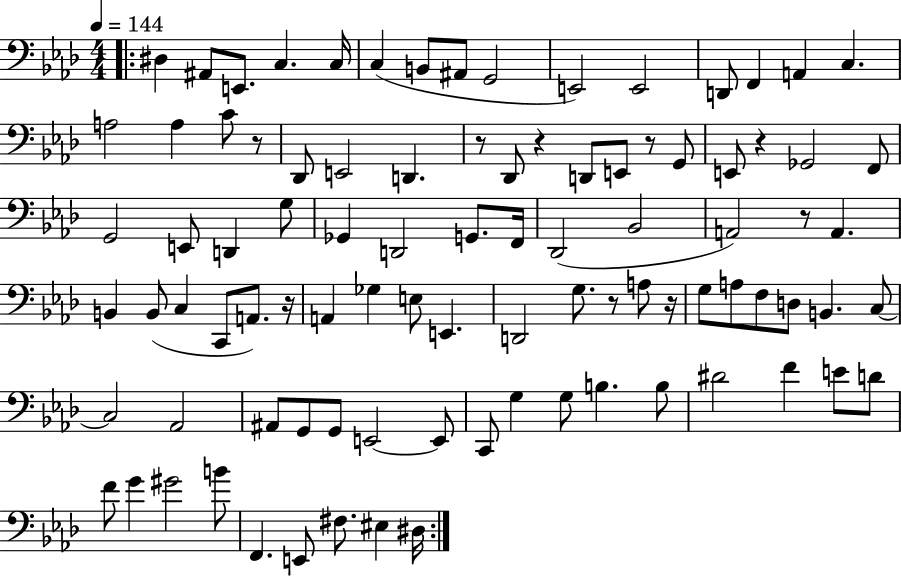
{
  \clef bass
  \numericTimeSignature
  \time 4/4
  \key aes \major
  \tempo 4 = 144
  \repeat volta 2 { \bar ".|:" dis4 ais,8 e,8. c4. c16 | c4( b,8 ais,8 g,2 | e,2) e,2 | d,8 f,4 a,4 c4. | \break a2 a4 c'8 r8 | des,8 e,2 d,4. | r8 des,8 r4 d,8 e,8 r8 g,8 | e,8 r4 ges,2 f,8 | \break g,2 e,8 d,4 g8 | ges,4 d,2 g,8. f,16 | des,2( bes,2 | a,2) r8 a,4. | \break b,4 b,8( c4 c,8 a,8.) r16 | a,4 ges4 e8 e,4. | d,2 g8. r8 a8 r16 | g8 a8 f8 d8 b,4. c8~ | \break c2 aes,2 | ais,8 g,8 g,8 e,2~ e,8 | c,8 g4 g8 b4. b8 | dis'2 f'4 e'8 d'8 | \break f'8 g'4 gis'2 b'8 | f,4. e,8 fis8. eis4 dis16 | }
}